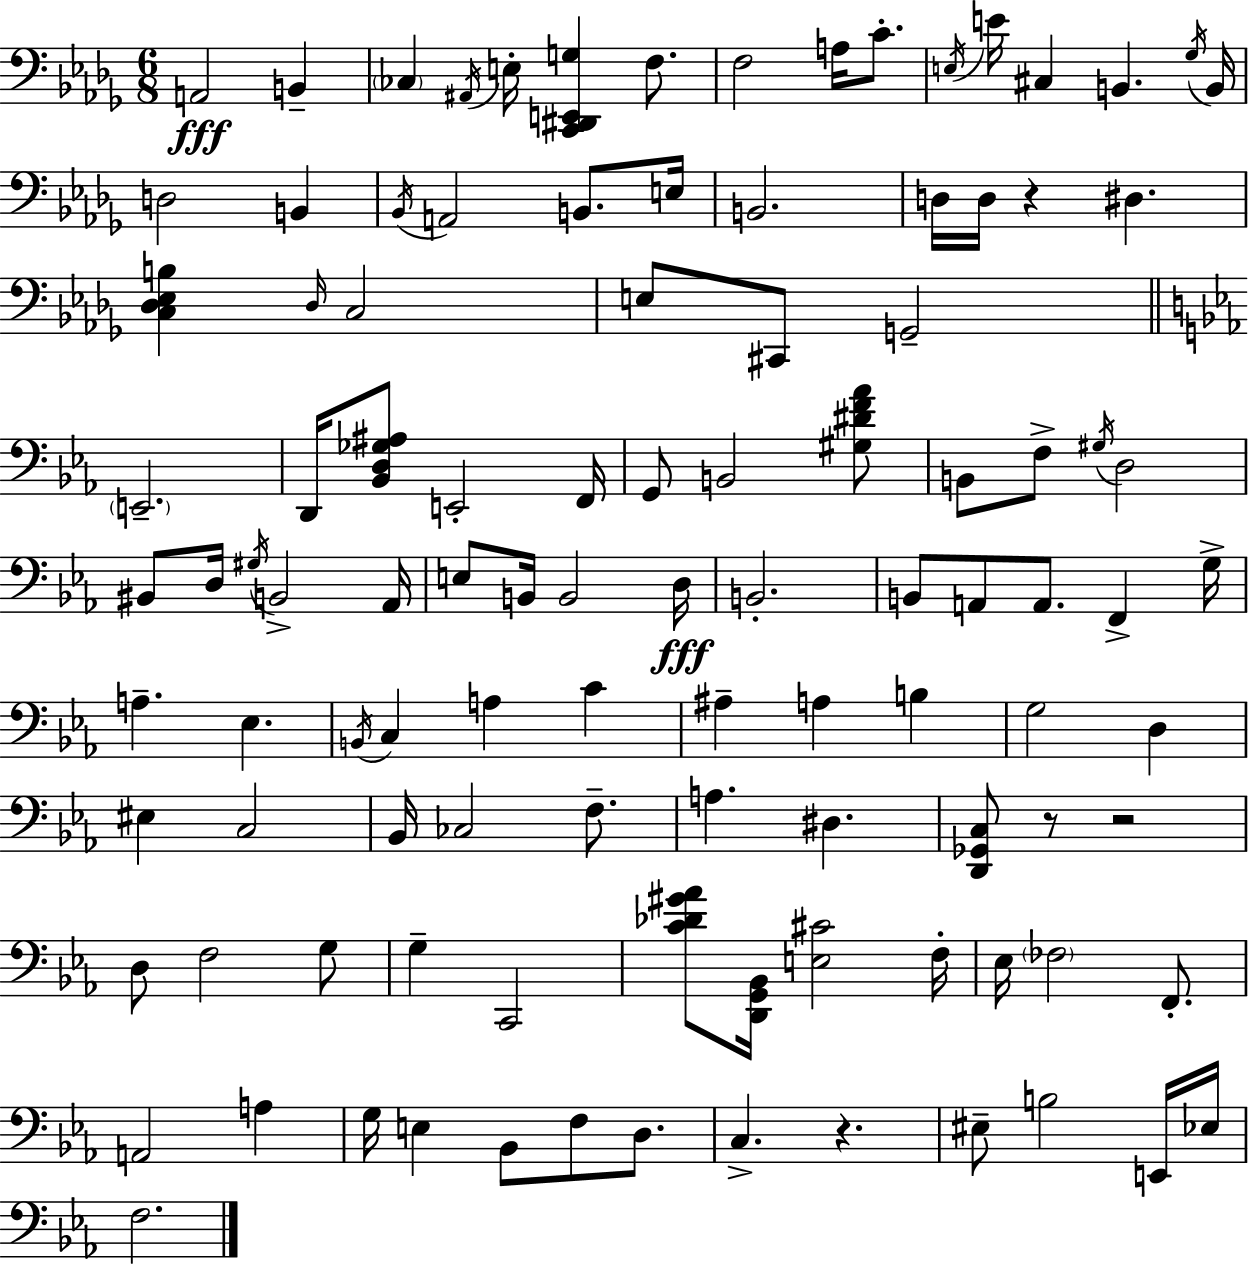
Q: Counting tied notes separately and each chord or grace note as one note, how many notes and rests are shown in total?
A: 107